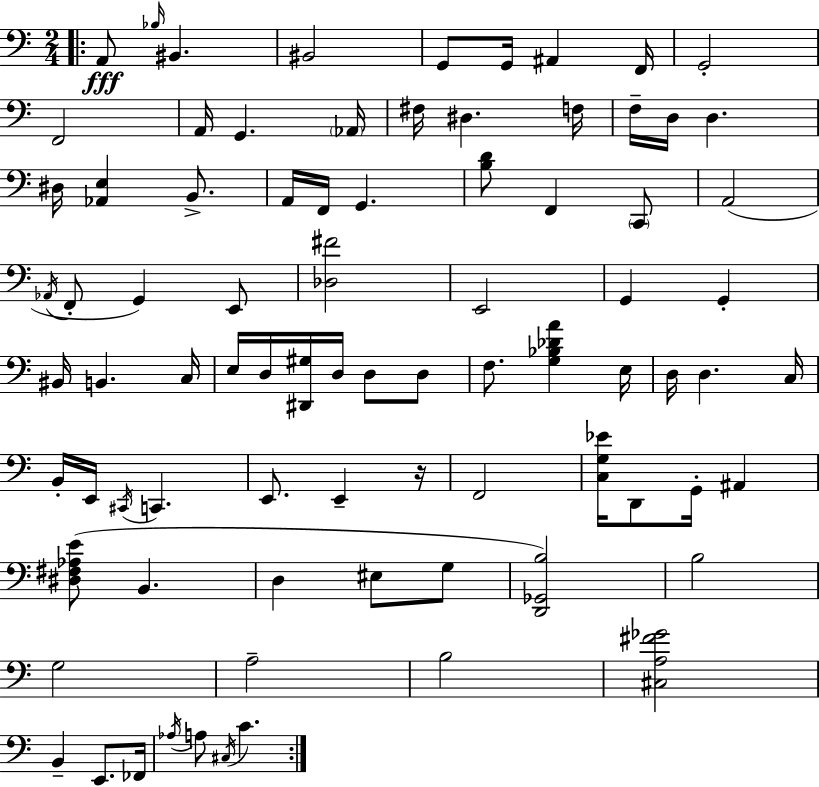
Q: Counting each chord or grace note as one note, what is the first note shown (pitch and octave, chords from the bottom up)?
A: A2